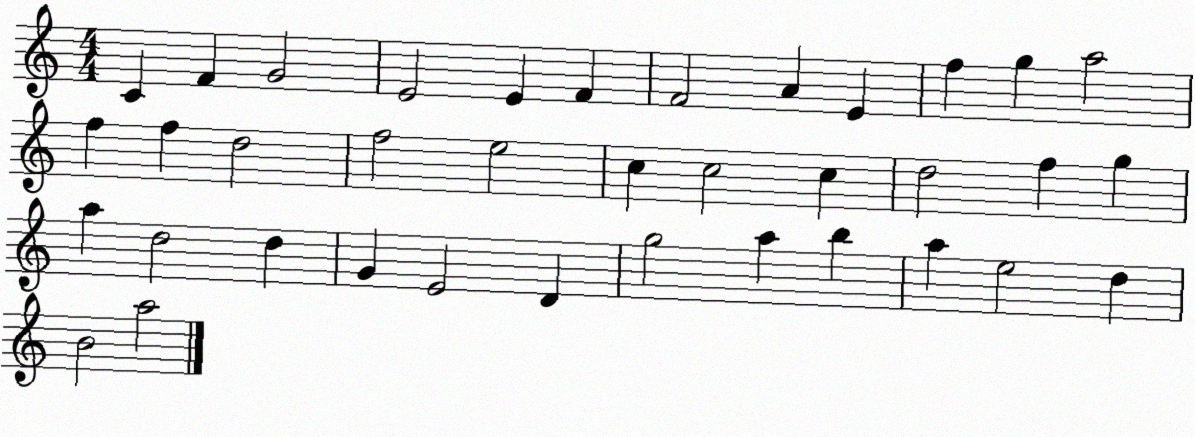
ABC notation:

X:1
T:
M:4/4
L:1/8
K:C
C2 F2 G4 | E4 E2 F2 | F4 A2 E2 | f2 g2 a4 |
f2 f2 d4 | f4 e4 | c2 c4 c2 | d4 f2 g2 |
a2 d4 d2 | G2 E4 D2 | g4 a2 b2 | a2 e4 d2 |
B4 a4 |]